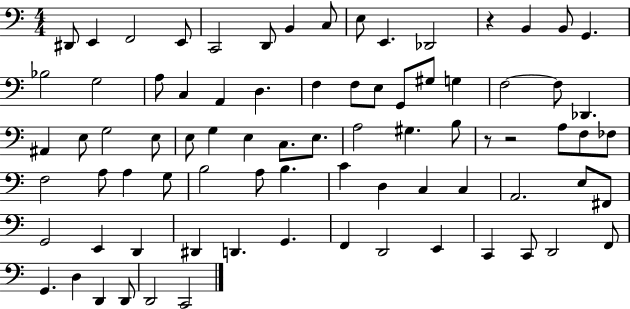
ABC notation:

X:1
T:
M:4/4
L:1/8
K:C clef=bass
^D,, E,,2 F,,4 E,, | C,,4 D,, B,,2 C, | E, E,,3 _D,,4 | z2 B,,2 B,, G,,3 |
_B,4 G,4 | A, C,2 A,,2 D,3 | F,2 F, E, G,, ^G, =G,2 | F,4- F, _D,,3 |
^A,,2 E, G,4 E, | E, G,2 E,2 C,3/2 E,3/2 | A,4 ^G,3 B, | z z4 A, F, _F, |
F,4 A, A,2 G, | B,4 A, B,3 | C2 D,2 C,2 C,2 | A,,6 E, ^F,, |
G,,4 E,,2 D,,2 | ^D,,2 =D,,3 G,,3 | F,,2 D,,4 E,,2 | C,,2 C,, D,,4 F,, |
G,,3 D,2 D,,2 D,, | D,,4 C,,4 |]